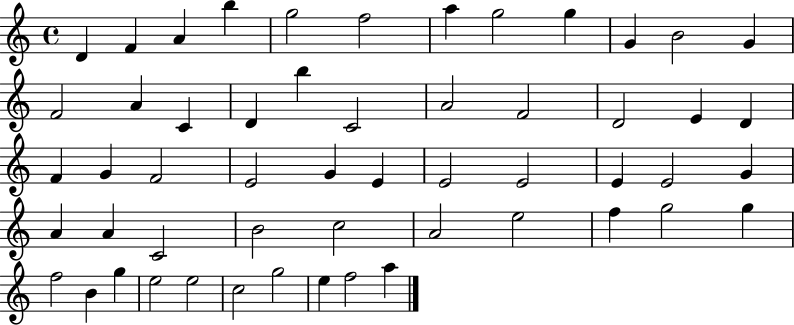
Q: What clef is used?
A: treble